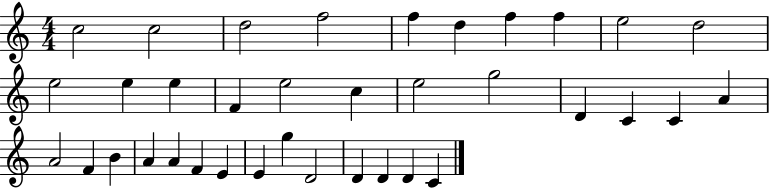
X:1
T:
M:4/4
L:1/8
K:C
c4 c4 | d4 f4 | f2 d2 f2 f2 | e4 d4 |
e4 e2 e2 | F2 e4 c2 | e4 g4 | D2 C2 C2 A2 |
A4 F2 B2 | A2 A2 F2 E2 | E2 g2 D4 | D2 D2 D2 C2 |]